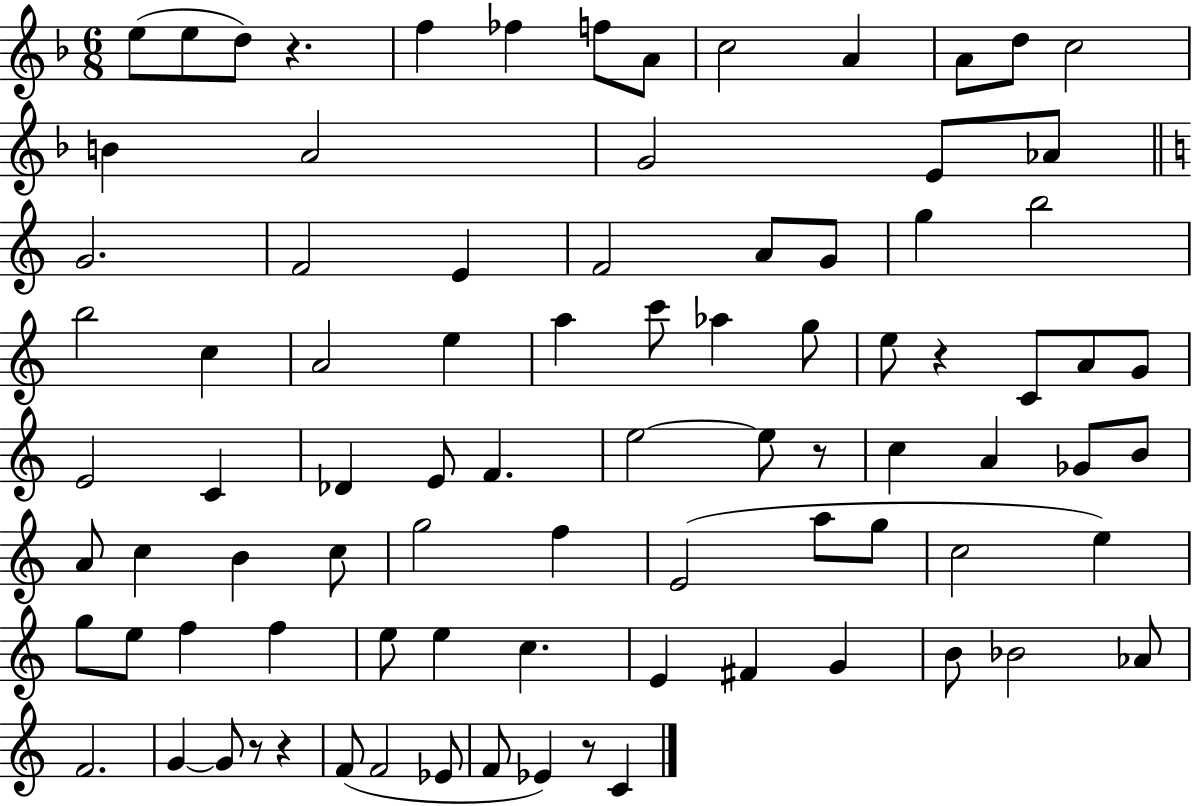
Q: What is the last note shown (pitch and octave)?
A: C4